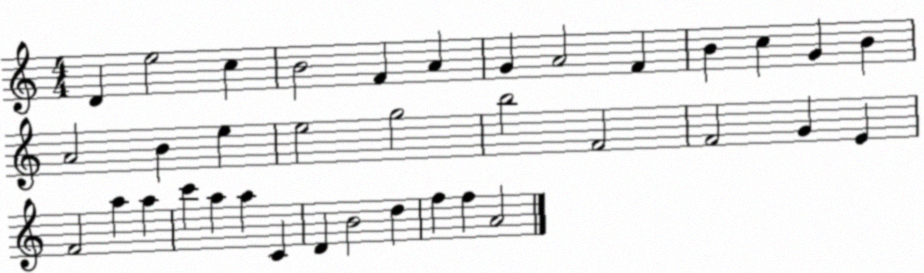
X:1
T:
M:4/4
L:1/8
K:C
D2 e4 c2 | B4 F2 A2 | G2 A4 F2 | B2 c2 G2 B2 |
A4 B2 e2 | e4 g4 | b4 F4 | F4 G2 E2 |
F4 a2 a2 | c'2 a2 a2 C2 | D2 B4 d2 | f2 f2 A4 |]